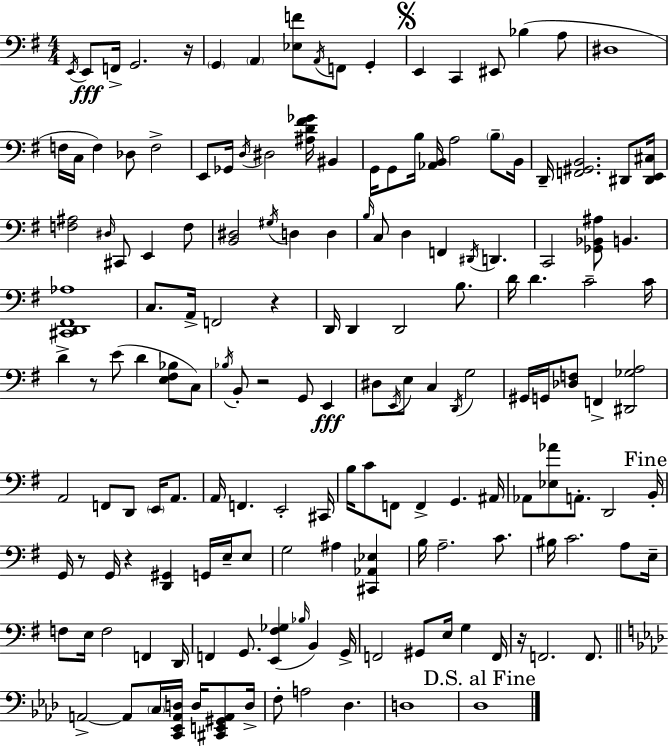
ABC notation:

X:1
T:
M:4/4
L:1/8
K:Em clef=bass
{/E,,/2} !fff!E,, !accent!=F,,/2 G,,6 z/2 | G,,2 A,,2 [_E,=F] {/A,,/2} =F,, .G,,2 !segno!| E,,2 C,,2 ^E,, (_B,2 A, | ^D,8 |
=F,/2 C,/2 =F,2) _D, !accent!=F,4 | E,, _G,,/2 {/D,/2} ^D,4 [^A,=DF_G]/2 ^B,,2 | G,,/2 G,, B,/2 [_A,,B,,]/2 =A,4 !tenuto!B, B,,/2 | !tenuto!D,,/2 [=F,,^G,,B,,]6 ^D,, [^D,,E,,^C,]/2 |
[=F,^A,]4 {^D,/2} ^C,, E,,2 =F, | [B,,^D,]4 {/^G,/2} =D,2 =D,2 | {B,/2} C, D,2 =F,,2 {/^D,,/2} =D,,3 | C,,4 [_G,,_B,,^A,] =B,,3 |
[^C,,D,,F,,_A,]8 | C,3/2 !accent!A,,/2 =F,,4 z2 | D,,/2 D,,2 D,,4 B,3/2 | D/2 D3 !tenuto!C4 C/2 |
!accent!D2 z (E D2 [E,F,_B,] C,) | {/_B,/2} .=B,, z4 G,, !fff!E,,2 | ^D, {/E,,/2} E, C,2 {/=D,,/2} G,4 | ^G,,/2 =G,,/2 [_D,=F,] !accent!=F,,2 [^D,,_G,A,]4 |
A,,4 =F,, D,, E,,/2 A,,3/2 | A,,/2 =F,,3 .E,,4 ^C,,/2 | B,/2 C =F,, !accent!=F,,2 G,,3 ^A,,/2 | _A,, [_E,_A] .=A,,3/2 D,,4 .B,,/2 "^Fine"|
G,,/2 z G,,/2 z2 [D,,^G,,]2 =G,,/2 !tenuto!E,/2 E, | G,4 ^A,2 [^C,,_A,,_E,]2 | B,/2 !tenuto!A,6 C3/2 | ^B,/2 C6 A, !tenuto!E,/2 |
=F, E,/2 =F,4 =F,,2 D,,/2 | =F,,2 G,,3/2 ([E,,^F,_G,]2 {_B,/2} =B,,2) !accent!=G,,/2 | =F,,4 ^G,, E,/2 =G,2 =F,,/2 | z/2 =F,,6 =F,,3/2 ||
K:Ab clef=bass
!accent!=A,,4- =A,, C,/2 [C,,E,,=A,,=D,]/2 =D,/2 [^C,,=E,,^G,,=A,,] !accent!=D,/2 | .F, =A,4 D,3 | =D,8 | D,8 "^D.S. al Fine"|]